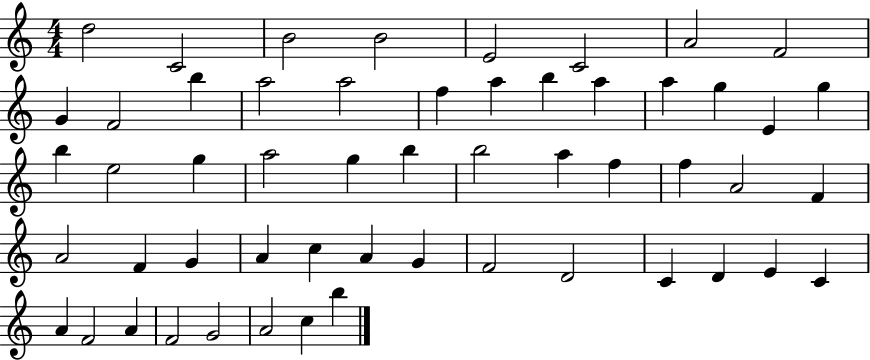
D5/h C4/h B4/h B4/h E4/h C4/h A4/h F4/h G4/q F4/h B5/q A5/h A5/h F5/q A5/q B5/q A5/q A5/q G5/q E4/q G5/q B5/q E5/h G5/q A5/h G5/q B5/q B5/h A5/q F5/q F5/q A4/h F4/q A4/h F4/q G4/q A4/q C5/q A4/q G4/q F4/h D4/h C4/q D4/q E4/q C4/q A4/q F4/h A4/q F4/h G4/h A4/h C5/q B5/q